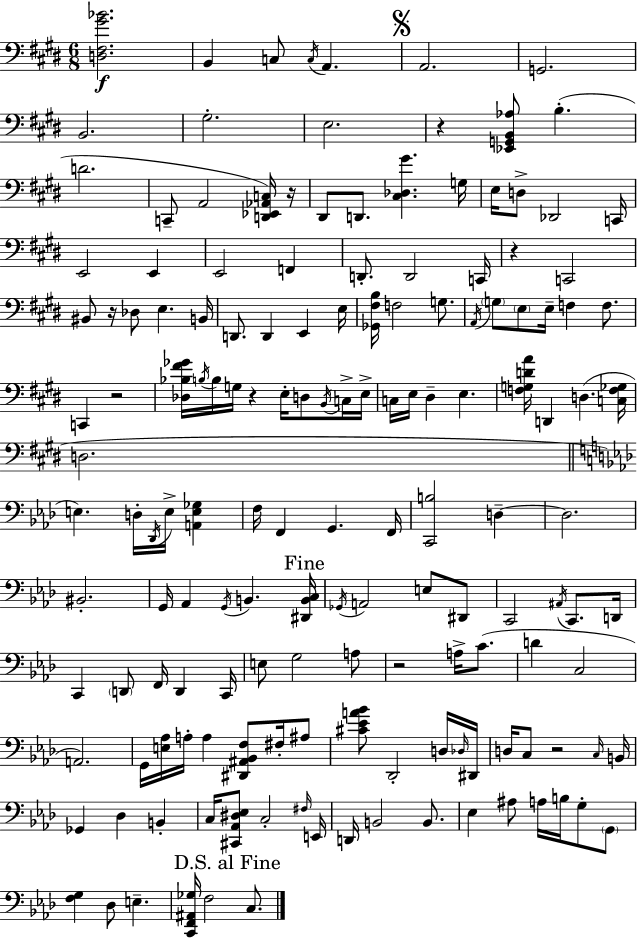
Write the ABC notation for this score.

X:1
T:
M:6/8
L:1/8
K:E clef=bass
!f![=D,F,G_B]6 | B,,2 =C, {/=C,/2} A,,3 !segno!| A,,6 | =G,,6 |
B,,6 | .G,6 | E,6 | z2 [_E,,=G,,B,,_A,] (.B,3 |
=D6 | !tenuto!=C,, A,,4 [=D,,_E,,_A,,=C,]/2) z/2 | D,, =D,,3/2 [C,_D,G]3 =G,/2 | E,/2 !accent!=D, _D,,4 =C,,/2 |
E,,4 E,,2 | E,,4 =F,,2 | .=D,,3/2 =D,,4 =C,,/2 | z2 =C,,4 |
^B,, z/2 _D, E,3 =B,,/2 | =D,,3/2 =D,,2 E,,2 E,/2 | [_G,,F,B,]/2 =F,4 =G,3/2 | {/A,,/2} =G, E, !tenuto!E,/2 =F,2 =F,3/2 |
=C,,2 z4 | [_D,_B,F_G]/2 {/=B,/2} =B,/2 =G,/2 z2 .E,/2 =D, {/=B,,/2} !accent!=C,/2 !accent!E,/2 | =C,/2 E,/2 !tenuto!D,2 E,3 | [=F,=G,=DA]/2 =D,,2 (=D,3 [=C,=F,_G,]/2 |
=D,6 ||
K:Fm clef=bass
=E,3) .=D,/2 {/_D,,/2} !accent!=E,/2 [=A,,=E,_G,]2 | F,/2 F,,2 G,,3 F,,/2 | [C,,=B,]4 !tenuto!=D,2- | =D,6 |
.^B,,6 | G,,/2 A,,2 {/G,,/2} =B,,3 [^D,,=B,,C,]/2 "^Fine"| {/_G,,/2} =A,,4 =E, ^D,, | C,,4 {/^A,,/2} C,,3/2 =D,,/2 |
C,,2 =D,, F,,/2 =D,,2 C,,/2 | =E, G,4 =A, | z4 !accent!=A,/2 (C3/2 | =D2 C,4 |
=A,,6) | G,,/2 [=E,A,]/2 .=A,/2 =A,2 [^D,,^A,,B,,F,] .^F,/2 ^A, | [^CE=AB] .D,,4 =D,/2 {_D,/2} ^D,,/2 | =D,/2 C, z4 {C,/2} =B,,/2 |
_G,,2 D,2 .=B,,2 | C,/2 [^C,,A,,^D,E,] .=C,4 {^F,/2} =E,,/2 | =D,,/2 =B,,4 =B,,3/2 | E,2 ^A, =A,/2 =B,/2 .G, G,, |
[F,G,]2 D, !tenuto!=E,3 | [C,,F,,^A,,_G,]/2 F,4 C,3/2 "^D.S. al Fine"|]